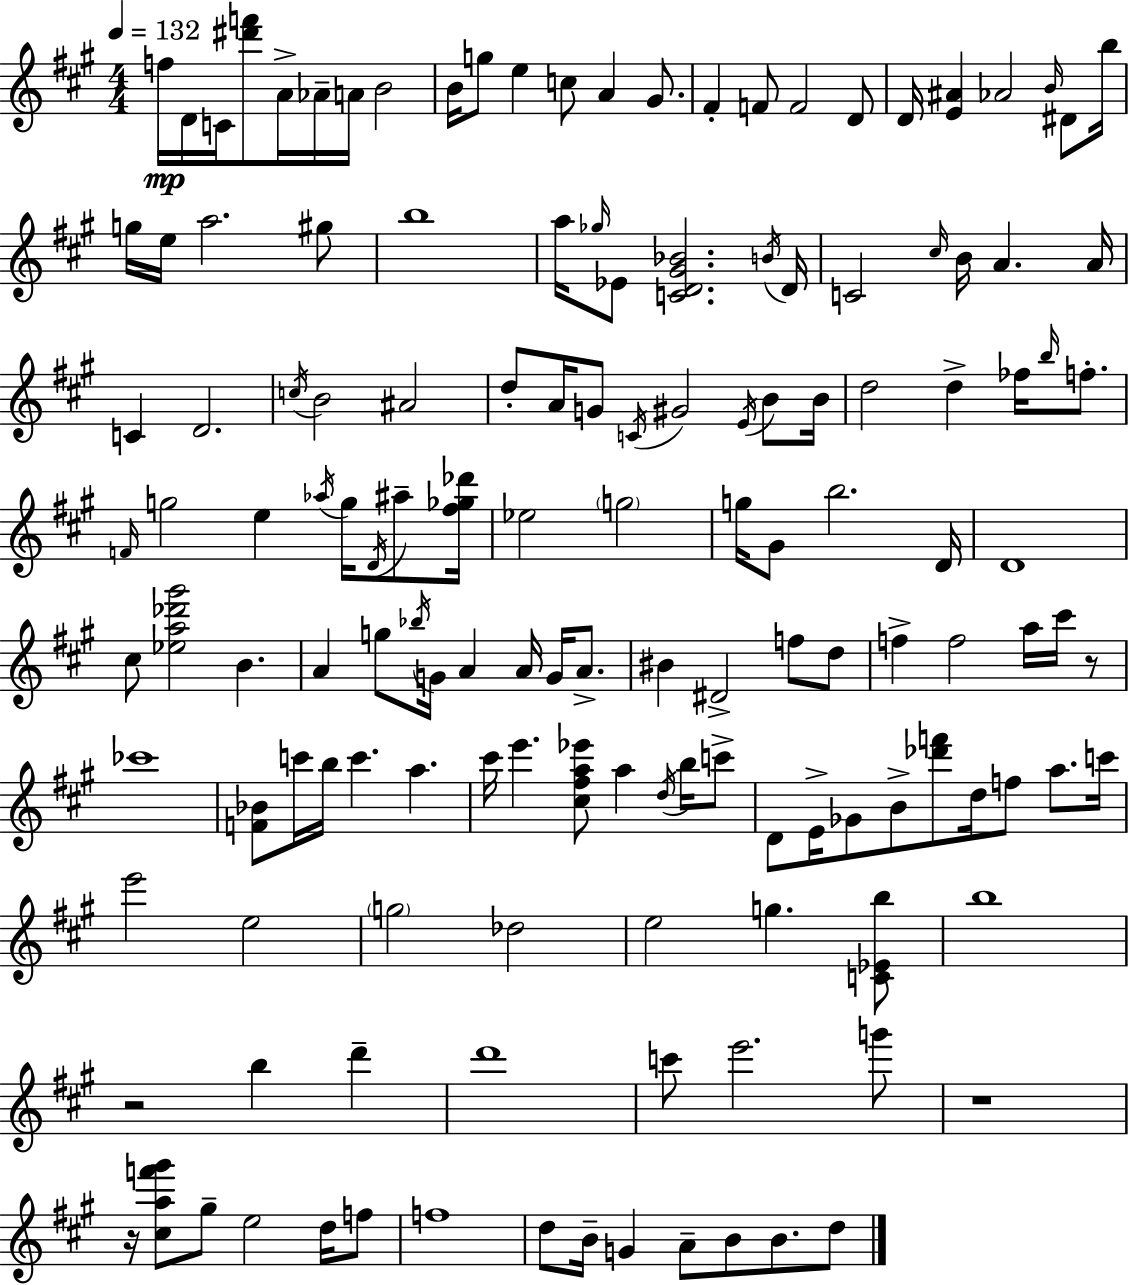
X:1
T:
M:4/4
L:1/8
Q:1/4=132
K:A
!mp!=f/2 D/2 =C/2 [^d'=f'] !accent!A/2 !tenuto!_A/2 =A/2 B4 | B/2 =g e2 =c A2 ^G3/2 | .F2 =F =F4 D | D/2 [E^A]2 _A4 {B/2} ^D b/2 |
=g/2 e/2 a6 ^g | b8 | a/2 {_g/2} _E [=CD^G_B]6 {/=B/2} D/2 | =C4 {^c/2} B/2 A3 A/2 |
=C2 D6 | {/=c/2} B4 ^A4 | .d A/2 =G {/=C/2} ^G4 {/E/2} B B/2 | d4 !accent!d2 _f/2 {b/2} .=f3/2 |
{=F/2} =g4 e2 {/_a/2} =g/2 {/D/2} !tenuto!^a [^f_g_d']/2 | _e4 =g4 | =g/2 ^G b6 D/2 | D8 |
c [_ea_d'g']4 B3 | A2 =g {/_b/2} =G/2 A2 A/2 =G/2 !accent!A3/2 | ^B2 !accent!^D4 =f =d | !accent!=f2 =f4 a/2 c'/2 z |
_c'8 | [=F_B] =c'/2 =b/2 =c'3 a3 | c'/2 e'3 [cfa_e'] a2 {/d/2} b/2 !accent!=c' | D !accent!E/2 _G !accent!B [_d'=f'] =d/2 =f a3/2 =c'/2 |
e'4 e4 | =g4 _d4 | e4 =g3 [=C_Eb] | b8 |
z4 b2 !tenuto!d'2 | d'8 | =c' e'6 =g' | z8 |
z/2 [ca=f'g'] !tenuto!g e4 d/2 =f | =f8 | d !tenuto!B/2 =G2 !tenuto!A B B3/2 d |]